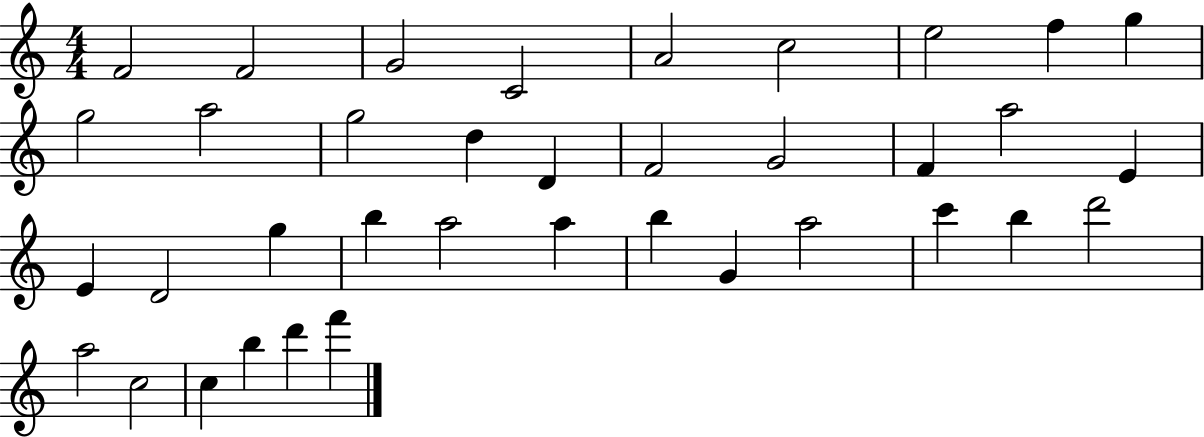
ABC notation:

X:1
T:
M:4/4
L:1/8
K:C
F4 F4 | G4 C4 | A4 c4 | e4 f2 g2 |
g4 a4 | g4 d2 D2 | F4 G4 | F2 a4 E2 |
E2 D4 g2 | b2 a4 a2 | b2 G2 a4 | c'2 b2 d'4 |
a4 c4 | c2 b2 d'2 f'2 |]